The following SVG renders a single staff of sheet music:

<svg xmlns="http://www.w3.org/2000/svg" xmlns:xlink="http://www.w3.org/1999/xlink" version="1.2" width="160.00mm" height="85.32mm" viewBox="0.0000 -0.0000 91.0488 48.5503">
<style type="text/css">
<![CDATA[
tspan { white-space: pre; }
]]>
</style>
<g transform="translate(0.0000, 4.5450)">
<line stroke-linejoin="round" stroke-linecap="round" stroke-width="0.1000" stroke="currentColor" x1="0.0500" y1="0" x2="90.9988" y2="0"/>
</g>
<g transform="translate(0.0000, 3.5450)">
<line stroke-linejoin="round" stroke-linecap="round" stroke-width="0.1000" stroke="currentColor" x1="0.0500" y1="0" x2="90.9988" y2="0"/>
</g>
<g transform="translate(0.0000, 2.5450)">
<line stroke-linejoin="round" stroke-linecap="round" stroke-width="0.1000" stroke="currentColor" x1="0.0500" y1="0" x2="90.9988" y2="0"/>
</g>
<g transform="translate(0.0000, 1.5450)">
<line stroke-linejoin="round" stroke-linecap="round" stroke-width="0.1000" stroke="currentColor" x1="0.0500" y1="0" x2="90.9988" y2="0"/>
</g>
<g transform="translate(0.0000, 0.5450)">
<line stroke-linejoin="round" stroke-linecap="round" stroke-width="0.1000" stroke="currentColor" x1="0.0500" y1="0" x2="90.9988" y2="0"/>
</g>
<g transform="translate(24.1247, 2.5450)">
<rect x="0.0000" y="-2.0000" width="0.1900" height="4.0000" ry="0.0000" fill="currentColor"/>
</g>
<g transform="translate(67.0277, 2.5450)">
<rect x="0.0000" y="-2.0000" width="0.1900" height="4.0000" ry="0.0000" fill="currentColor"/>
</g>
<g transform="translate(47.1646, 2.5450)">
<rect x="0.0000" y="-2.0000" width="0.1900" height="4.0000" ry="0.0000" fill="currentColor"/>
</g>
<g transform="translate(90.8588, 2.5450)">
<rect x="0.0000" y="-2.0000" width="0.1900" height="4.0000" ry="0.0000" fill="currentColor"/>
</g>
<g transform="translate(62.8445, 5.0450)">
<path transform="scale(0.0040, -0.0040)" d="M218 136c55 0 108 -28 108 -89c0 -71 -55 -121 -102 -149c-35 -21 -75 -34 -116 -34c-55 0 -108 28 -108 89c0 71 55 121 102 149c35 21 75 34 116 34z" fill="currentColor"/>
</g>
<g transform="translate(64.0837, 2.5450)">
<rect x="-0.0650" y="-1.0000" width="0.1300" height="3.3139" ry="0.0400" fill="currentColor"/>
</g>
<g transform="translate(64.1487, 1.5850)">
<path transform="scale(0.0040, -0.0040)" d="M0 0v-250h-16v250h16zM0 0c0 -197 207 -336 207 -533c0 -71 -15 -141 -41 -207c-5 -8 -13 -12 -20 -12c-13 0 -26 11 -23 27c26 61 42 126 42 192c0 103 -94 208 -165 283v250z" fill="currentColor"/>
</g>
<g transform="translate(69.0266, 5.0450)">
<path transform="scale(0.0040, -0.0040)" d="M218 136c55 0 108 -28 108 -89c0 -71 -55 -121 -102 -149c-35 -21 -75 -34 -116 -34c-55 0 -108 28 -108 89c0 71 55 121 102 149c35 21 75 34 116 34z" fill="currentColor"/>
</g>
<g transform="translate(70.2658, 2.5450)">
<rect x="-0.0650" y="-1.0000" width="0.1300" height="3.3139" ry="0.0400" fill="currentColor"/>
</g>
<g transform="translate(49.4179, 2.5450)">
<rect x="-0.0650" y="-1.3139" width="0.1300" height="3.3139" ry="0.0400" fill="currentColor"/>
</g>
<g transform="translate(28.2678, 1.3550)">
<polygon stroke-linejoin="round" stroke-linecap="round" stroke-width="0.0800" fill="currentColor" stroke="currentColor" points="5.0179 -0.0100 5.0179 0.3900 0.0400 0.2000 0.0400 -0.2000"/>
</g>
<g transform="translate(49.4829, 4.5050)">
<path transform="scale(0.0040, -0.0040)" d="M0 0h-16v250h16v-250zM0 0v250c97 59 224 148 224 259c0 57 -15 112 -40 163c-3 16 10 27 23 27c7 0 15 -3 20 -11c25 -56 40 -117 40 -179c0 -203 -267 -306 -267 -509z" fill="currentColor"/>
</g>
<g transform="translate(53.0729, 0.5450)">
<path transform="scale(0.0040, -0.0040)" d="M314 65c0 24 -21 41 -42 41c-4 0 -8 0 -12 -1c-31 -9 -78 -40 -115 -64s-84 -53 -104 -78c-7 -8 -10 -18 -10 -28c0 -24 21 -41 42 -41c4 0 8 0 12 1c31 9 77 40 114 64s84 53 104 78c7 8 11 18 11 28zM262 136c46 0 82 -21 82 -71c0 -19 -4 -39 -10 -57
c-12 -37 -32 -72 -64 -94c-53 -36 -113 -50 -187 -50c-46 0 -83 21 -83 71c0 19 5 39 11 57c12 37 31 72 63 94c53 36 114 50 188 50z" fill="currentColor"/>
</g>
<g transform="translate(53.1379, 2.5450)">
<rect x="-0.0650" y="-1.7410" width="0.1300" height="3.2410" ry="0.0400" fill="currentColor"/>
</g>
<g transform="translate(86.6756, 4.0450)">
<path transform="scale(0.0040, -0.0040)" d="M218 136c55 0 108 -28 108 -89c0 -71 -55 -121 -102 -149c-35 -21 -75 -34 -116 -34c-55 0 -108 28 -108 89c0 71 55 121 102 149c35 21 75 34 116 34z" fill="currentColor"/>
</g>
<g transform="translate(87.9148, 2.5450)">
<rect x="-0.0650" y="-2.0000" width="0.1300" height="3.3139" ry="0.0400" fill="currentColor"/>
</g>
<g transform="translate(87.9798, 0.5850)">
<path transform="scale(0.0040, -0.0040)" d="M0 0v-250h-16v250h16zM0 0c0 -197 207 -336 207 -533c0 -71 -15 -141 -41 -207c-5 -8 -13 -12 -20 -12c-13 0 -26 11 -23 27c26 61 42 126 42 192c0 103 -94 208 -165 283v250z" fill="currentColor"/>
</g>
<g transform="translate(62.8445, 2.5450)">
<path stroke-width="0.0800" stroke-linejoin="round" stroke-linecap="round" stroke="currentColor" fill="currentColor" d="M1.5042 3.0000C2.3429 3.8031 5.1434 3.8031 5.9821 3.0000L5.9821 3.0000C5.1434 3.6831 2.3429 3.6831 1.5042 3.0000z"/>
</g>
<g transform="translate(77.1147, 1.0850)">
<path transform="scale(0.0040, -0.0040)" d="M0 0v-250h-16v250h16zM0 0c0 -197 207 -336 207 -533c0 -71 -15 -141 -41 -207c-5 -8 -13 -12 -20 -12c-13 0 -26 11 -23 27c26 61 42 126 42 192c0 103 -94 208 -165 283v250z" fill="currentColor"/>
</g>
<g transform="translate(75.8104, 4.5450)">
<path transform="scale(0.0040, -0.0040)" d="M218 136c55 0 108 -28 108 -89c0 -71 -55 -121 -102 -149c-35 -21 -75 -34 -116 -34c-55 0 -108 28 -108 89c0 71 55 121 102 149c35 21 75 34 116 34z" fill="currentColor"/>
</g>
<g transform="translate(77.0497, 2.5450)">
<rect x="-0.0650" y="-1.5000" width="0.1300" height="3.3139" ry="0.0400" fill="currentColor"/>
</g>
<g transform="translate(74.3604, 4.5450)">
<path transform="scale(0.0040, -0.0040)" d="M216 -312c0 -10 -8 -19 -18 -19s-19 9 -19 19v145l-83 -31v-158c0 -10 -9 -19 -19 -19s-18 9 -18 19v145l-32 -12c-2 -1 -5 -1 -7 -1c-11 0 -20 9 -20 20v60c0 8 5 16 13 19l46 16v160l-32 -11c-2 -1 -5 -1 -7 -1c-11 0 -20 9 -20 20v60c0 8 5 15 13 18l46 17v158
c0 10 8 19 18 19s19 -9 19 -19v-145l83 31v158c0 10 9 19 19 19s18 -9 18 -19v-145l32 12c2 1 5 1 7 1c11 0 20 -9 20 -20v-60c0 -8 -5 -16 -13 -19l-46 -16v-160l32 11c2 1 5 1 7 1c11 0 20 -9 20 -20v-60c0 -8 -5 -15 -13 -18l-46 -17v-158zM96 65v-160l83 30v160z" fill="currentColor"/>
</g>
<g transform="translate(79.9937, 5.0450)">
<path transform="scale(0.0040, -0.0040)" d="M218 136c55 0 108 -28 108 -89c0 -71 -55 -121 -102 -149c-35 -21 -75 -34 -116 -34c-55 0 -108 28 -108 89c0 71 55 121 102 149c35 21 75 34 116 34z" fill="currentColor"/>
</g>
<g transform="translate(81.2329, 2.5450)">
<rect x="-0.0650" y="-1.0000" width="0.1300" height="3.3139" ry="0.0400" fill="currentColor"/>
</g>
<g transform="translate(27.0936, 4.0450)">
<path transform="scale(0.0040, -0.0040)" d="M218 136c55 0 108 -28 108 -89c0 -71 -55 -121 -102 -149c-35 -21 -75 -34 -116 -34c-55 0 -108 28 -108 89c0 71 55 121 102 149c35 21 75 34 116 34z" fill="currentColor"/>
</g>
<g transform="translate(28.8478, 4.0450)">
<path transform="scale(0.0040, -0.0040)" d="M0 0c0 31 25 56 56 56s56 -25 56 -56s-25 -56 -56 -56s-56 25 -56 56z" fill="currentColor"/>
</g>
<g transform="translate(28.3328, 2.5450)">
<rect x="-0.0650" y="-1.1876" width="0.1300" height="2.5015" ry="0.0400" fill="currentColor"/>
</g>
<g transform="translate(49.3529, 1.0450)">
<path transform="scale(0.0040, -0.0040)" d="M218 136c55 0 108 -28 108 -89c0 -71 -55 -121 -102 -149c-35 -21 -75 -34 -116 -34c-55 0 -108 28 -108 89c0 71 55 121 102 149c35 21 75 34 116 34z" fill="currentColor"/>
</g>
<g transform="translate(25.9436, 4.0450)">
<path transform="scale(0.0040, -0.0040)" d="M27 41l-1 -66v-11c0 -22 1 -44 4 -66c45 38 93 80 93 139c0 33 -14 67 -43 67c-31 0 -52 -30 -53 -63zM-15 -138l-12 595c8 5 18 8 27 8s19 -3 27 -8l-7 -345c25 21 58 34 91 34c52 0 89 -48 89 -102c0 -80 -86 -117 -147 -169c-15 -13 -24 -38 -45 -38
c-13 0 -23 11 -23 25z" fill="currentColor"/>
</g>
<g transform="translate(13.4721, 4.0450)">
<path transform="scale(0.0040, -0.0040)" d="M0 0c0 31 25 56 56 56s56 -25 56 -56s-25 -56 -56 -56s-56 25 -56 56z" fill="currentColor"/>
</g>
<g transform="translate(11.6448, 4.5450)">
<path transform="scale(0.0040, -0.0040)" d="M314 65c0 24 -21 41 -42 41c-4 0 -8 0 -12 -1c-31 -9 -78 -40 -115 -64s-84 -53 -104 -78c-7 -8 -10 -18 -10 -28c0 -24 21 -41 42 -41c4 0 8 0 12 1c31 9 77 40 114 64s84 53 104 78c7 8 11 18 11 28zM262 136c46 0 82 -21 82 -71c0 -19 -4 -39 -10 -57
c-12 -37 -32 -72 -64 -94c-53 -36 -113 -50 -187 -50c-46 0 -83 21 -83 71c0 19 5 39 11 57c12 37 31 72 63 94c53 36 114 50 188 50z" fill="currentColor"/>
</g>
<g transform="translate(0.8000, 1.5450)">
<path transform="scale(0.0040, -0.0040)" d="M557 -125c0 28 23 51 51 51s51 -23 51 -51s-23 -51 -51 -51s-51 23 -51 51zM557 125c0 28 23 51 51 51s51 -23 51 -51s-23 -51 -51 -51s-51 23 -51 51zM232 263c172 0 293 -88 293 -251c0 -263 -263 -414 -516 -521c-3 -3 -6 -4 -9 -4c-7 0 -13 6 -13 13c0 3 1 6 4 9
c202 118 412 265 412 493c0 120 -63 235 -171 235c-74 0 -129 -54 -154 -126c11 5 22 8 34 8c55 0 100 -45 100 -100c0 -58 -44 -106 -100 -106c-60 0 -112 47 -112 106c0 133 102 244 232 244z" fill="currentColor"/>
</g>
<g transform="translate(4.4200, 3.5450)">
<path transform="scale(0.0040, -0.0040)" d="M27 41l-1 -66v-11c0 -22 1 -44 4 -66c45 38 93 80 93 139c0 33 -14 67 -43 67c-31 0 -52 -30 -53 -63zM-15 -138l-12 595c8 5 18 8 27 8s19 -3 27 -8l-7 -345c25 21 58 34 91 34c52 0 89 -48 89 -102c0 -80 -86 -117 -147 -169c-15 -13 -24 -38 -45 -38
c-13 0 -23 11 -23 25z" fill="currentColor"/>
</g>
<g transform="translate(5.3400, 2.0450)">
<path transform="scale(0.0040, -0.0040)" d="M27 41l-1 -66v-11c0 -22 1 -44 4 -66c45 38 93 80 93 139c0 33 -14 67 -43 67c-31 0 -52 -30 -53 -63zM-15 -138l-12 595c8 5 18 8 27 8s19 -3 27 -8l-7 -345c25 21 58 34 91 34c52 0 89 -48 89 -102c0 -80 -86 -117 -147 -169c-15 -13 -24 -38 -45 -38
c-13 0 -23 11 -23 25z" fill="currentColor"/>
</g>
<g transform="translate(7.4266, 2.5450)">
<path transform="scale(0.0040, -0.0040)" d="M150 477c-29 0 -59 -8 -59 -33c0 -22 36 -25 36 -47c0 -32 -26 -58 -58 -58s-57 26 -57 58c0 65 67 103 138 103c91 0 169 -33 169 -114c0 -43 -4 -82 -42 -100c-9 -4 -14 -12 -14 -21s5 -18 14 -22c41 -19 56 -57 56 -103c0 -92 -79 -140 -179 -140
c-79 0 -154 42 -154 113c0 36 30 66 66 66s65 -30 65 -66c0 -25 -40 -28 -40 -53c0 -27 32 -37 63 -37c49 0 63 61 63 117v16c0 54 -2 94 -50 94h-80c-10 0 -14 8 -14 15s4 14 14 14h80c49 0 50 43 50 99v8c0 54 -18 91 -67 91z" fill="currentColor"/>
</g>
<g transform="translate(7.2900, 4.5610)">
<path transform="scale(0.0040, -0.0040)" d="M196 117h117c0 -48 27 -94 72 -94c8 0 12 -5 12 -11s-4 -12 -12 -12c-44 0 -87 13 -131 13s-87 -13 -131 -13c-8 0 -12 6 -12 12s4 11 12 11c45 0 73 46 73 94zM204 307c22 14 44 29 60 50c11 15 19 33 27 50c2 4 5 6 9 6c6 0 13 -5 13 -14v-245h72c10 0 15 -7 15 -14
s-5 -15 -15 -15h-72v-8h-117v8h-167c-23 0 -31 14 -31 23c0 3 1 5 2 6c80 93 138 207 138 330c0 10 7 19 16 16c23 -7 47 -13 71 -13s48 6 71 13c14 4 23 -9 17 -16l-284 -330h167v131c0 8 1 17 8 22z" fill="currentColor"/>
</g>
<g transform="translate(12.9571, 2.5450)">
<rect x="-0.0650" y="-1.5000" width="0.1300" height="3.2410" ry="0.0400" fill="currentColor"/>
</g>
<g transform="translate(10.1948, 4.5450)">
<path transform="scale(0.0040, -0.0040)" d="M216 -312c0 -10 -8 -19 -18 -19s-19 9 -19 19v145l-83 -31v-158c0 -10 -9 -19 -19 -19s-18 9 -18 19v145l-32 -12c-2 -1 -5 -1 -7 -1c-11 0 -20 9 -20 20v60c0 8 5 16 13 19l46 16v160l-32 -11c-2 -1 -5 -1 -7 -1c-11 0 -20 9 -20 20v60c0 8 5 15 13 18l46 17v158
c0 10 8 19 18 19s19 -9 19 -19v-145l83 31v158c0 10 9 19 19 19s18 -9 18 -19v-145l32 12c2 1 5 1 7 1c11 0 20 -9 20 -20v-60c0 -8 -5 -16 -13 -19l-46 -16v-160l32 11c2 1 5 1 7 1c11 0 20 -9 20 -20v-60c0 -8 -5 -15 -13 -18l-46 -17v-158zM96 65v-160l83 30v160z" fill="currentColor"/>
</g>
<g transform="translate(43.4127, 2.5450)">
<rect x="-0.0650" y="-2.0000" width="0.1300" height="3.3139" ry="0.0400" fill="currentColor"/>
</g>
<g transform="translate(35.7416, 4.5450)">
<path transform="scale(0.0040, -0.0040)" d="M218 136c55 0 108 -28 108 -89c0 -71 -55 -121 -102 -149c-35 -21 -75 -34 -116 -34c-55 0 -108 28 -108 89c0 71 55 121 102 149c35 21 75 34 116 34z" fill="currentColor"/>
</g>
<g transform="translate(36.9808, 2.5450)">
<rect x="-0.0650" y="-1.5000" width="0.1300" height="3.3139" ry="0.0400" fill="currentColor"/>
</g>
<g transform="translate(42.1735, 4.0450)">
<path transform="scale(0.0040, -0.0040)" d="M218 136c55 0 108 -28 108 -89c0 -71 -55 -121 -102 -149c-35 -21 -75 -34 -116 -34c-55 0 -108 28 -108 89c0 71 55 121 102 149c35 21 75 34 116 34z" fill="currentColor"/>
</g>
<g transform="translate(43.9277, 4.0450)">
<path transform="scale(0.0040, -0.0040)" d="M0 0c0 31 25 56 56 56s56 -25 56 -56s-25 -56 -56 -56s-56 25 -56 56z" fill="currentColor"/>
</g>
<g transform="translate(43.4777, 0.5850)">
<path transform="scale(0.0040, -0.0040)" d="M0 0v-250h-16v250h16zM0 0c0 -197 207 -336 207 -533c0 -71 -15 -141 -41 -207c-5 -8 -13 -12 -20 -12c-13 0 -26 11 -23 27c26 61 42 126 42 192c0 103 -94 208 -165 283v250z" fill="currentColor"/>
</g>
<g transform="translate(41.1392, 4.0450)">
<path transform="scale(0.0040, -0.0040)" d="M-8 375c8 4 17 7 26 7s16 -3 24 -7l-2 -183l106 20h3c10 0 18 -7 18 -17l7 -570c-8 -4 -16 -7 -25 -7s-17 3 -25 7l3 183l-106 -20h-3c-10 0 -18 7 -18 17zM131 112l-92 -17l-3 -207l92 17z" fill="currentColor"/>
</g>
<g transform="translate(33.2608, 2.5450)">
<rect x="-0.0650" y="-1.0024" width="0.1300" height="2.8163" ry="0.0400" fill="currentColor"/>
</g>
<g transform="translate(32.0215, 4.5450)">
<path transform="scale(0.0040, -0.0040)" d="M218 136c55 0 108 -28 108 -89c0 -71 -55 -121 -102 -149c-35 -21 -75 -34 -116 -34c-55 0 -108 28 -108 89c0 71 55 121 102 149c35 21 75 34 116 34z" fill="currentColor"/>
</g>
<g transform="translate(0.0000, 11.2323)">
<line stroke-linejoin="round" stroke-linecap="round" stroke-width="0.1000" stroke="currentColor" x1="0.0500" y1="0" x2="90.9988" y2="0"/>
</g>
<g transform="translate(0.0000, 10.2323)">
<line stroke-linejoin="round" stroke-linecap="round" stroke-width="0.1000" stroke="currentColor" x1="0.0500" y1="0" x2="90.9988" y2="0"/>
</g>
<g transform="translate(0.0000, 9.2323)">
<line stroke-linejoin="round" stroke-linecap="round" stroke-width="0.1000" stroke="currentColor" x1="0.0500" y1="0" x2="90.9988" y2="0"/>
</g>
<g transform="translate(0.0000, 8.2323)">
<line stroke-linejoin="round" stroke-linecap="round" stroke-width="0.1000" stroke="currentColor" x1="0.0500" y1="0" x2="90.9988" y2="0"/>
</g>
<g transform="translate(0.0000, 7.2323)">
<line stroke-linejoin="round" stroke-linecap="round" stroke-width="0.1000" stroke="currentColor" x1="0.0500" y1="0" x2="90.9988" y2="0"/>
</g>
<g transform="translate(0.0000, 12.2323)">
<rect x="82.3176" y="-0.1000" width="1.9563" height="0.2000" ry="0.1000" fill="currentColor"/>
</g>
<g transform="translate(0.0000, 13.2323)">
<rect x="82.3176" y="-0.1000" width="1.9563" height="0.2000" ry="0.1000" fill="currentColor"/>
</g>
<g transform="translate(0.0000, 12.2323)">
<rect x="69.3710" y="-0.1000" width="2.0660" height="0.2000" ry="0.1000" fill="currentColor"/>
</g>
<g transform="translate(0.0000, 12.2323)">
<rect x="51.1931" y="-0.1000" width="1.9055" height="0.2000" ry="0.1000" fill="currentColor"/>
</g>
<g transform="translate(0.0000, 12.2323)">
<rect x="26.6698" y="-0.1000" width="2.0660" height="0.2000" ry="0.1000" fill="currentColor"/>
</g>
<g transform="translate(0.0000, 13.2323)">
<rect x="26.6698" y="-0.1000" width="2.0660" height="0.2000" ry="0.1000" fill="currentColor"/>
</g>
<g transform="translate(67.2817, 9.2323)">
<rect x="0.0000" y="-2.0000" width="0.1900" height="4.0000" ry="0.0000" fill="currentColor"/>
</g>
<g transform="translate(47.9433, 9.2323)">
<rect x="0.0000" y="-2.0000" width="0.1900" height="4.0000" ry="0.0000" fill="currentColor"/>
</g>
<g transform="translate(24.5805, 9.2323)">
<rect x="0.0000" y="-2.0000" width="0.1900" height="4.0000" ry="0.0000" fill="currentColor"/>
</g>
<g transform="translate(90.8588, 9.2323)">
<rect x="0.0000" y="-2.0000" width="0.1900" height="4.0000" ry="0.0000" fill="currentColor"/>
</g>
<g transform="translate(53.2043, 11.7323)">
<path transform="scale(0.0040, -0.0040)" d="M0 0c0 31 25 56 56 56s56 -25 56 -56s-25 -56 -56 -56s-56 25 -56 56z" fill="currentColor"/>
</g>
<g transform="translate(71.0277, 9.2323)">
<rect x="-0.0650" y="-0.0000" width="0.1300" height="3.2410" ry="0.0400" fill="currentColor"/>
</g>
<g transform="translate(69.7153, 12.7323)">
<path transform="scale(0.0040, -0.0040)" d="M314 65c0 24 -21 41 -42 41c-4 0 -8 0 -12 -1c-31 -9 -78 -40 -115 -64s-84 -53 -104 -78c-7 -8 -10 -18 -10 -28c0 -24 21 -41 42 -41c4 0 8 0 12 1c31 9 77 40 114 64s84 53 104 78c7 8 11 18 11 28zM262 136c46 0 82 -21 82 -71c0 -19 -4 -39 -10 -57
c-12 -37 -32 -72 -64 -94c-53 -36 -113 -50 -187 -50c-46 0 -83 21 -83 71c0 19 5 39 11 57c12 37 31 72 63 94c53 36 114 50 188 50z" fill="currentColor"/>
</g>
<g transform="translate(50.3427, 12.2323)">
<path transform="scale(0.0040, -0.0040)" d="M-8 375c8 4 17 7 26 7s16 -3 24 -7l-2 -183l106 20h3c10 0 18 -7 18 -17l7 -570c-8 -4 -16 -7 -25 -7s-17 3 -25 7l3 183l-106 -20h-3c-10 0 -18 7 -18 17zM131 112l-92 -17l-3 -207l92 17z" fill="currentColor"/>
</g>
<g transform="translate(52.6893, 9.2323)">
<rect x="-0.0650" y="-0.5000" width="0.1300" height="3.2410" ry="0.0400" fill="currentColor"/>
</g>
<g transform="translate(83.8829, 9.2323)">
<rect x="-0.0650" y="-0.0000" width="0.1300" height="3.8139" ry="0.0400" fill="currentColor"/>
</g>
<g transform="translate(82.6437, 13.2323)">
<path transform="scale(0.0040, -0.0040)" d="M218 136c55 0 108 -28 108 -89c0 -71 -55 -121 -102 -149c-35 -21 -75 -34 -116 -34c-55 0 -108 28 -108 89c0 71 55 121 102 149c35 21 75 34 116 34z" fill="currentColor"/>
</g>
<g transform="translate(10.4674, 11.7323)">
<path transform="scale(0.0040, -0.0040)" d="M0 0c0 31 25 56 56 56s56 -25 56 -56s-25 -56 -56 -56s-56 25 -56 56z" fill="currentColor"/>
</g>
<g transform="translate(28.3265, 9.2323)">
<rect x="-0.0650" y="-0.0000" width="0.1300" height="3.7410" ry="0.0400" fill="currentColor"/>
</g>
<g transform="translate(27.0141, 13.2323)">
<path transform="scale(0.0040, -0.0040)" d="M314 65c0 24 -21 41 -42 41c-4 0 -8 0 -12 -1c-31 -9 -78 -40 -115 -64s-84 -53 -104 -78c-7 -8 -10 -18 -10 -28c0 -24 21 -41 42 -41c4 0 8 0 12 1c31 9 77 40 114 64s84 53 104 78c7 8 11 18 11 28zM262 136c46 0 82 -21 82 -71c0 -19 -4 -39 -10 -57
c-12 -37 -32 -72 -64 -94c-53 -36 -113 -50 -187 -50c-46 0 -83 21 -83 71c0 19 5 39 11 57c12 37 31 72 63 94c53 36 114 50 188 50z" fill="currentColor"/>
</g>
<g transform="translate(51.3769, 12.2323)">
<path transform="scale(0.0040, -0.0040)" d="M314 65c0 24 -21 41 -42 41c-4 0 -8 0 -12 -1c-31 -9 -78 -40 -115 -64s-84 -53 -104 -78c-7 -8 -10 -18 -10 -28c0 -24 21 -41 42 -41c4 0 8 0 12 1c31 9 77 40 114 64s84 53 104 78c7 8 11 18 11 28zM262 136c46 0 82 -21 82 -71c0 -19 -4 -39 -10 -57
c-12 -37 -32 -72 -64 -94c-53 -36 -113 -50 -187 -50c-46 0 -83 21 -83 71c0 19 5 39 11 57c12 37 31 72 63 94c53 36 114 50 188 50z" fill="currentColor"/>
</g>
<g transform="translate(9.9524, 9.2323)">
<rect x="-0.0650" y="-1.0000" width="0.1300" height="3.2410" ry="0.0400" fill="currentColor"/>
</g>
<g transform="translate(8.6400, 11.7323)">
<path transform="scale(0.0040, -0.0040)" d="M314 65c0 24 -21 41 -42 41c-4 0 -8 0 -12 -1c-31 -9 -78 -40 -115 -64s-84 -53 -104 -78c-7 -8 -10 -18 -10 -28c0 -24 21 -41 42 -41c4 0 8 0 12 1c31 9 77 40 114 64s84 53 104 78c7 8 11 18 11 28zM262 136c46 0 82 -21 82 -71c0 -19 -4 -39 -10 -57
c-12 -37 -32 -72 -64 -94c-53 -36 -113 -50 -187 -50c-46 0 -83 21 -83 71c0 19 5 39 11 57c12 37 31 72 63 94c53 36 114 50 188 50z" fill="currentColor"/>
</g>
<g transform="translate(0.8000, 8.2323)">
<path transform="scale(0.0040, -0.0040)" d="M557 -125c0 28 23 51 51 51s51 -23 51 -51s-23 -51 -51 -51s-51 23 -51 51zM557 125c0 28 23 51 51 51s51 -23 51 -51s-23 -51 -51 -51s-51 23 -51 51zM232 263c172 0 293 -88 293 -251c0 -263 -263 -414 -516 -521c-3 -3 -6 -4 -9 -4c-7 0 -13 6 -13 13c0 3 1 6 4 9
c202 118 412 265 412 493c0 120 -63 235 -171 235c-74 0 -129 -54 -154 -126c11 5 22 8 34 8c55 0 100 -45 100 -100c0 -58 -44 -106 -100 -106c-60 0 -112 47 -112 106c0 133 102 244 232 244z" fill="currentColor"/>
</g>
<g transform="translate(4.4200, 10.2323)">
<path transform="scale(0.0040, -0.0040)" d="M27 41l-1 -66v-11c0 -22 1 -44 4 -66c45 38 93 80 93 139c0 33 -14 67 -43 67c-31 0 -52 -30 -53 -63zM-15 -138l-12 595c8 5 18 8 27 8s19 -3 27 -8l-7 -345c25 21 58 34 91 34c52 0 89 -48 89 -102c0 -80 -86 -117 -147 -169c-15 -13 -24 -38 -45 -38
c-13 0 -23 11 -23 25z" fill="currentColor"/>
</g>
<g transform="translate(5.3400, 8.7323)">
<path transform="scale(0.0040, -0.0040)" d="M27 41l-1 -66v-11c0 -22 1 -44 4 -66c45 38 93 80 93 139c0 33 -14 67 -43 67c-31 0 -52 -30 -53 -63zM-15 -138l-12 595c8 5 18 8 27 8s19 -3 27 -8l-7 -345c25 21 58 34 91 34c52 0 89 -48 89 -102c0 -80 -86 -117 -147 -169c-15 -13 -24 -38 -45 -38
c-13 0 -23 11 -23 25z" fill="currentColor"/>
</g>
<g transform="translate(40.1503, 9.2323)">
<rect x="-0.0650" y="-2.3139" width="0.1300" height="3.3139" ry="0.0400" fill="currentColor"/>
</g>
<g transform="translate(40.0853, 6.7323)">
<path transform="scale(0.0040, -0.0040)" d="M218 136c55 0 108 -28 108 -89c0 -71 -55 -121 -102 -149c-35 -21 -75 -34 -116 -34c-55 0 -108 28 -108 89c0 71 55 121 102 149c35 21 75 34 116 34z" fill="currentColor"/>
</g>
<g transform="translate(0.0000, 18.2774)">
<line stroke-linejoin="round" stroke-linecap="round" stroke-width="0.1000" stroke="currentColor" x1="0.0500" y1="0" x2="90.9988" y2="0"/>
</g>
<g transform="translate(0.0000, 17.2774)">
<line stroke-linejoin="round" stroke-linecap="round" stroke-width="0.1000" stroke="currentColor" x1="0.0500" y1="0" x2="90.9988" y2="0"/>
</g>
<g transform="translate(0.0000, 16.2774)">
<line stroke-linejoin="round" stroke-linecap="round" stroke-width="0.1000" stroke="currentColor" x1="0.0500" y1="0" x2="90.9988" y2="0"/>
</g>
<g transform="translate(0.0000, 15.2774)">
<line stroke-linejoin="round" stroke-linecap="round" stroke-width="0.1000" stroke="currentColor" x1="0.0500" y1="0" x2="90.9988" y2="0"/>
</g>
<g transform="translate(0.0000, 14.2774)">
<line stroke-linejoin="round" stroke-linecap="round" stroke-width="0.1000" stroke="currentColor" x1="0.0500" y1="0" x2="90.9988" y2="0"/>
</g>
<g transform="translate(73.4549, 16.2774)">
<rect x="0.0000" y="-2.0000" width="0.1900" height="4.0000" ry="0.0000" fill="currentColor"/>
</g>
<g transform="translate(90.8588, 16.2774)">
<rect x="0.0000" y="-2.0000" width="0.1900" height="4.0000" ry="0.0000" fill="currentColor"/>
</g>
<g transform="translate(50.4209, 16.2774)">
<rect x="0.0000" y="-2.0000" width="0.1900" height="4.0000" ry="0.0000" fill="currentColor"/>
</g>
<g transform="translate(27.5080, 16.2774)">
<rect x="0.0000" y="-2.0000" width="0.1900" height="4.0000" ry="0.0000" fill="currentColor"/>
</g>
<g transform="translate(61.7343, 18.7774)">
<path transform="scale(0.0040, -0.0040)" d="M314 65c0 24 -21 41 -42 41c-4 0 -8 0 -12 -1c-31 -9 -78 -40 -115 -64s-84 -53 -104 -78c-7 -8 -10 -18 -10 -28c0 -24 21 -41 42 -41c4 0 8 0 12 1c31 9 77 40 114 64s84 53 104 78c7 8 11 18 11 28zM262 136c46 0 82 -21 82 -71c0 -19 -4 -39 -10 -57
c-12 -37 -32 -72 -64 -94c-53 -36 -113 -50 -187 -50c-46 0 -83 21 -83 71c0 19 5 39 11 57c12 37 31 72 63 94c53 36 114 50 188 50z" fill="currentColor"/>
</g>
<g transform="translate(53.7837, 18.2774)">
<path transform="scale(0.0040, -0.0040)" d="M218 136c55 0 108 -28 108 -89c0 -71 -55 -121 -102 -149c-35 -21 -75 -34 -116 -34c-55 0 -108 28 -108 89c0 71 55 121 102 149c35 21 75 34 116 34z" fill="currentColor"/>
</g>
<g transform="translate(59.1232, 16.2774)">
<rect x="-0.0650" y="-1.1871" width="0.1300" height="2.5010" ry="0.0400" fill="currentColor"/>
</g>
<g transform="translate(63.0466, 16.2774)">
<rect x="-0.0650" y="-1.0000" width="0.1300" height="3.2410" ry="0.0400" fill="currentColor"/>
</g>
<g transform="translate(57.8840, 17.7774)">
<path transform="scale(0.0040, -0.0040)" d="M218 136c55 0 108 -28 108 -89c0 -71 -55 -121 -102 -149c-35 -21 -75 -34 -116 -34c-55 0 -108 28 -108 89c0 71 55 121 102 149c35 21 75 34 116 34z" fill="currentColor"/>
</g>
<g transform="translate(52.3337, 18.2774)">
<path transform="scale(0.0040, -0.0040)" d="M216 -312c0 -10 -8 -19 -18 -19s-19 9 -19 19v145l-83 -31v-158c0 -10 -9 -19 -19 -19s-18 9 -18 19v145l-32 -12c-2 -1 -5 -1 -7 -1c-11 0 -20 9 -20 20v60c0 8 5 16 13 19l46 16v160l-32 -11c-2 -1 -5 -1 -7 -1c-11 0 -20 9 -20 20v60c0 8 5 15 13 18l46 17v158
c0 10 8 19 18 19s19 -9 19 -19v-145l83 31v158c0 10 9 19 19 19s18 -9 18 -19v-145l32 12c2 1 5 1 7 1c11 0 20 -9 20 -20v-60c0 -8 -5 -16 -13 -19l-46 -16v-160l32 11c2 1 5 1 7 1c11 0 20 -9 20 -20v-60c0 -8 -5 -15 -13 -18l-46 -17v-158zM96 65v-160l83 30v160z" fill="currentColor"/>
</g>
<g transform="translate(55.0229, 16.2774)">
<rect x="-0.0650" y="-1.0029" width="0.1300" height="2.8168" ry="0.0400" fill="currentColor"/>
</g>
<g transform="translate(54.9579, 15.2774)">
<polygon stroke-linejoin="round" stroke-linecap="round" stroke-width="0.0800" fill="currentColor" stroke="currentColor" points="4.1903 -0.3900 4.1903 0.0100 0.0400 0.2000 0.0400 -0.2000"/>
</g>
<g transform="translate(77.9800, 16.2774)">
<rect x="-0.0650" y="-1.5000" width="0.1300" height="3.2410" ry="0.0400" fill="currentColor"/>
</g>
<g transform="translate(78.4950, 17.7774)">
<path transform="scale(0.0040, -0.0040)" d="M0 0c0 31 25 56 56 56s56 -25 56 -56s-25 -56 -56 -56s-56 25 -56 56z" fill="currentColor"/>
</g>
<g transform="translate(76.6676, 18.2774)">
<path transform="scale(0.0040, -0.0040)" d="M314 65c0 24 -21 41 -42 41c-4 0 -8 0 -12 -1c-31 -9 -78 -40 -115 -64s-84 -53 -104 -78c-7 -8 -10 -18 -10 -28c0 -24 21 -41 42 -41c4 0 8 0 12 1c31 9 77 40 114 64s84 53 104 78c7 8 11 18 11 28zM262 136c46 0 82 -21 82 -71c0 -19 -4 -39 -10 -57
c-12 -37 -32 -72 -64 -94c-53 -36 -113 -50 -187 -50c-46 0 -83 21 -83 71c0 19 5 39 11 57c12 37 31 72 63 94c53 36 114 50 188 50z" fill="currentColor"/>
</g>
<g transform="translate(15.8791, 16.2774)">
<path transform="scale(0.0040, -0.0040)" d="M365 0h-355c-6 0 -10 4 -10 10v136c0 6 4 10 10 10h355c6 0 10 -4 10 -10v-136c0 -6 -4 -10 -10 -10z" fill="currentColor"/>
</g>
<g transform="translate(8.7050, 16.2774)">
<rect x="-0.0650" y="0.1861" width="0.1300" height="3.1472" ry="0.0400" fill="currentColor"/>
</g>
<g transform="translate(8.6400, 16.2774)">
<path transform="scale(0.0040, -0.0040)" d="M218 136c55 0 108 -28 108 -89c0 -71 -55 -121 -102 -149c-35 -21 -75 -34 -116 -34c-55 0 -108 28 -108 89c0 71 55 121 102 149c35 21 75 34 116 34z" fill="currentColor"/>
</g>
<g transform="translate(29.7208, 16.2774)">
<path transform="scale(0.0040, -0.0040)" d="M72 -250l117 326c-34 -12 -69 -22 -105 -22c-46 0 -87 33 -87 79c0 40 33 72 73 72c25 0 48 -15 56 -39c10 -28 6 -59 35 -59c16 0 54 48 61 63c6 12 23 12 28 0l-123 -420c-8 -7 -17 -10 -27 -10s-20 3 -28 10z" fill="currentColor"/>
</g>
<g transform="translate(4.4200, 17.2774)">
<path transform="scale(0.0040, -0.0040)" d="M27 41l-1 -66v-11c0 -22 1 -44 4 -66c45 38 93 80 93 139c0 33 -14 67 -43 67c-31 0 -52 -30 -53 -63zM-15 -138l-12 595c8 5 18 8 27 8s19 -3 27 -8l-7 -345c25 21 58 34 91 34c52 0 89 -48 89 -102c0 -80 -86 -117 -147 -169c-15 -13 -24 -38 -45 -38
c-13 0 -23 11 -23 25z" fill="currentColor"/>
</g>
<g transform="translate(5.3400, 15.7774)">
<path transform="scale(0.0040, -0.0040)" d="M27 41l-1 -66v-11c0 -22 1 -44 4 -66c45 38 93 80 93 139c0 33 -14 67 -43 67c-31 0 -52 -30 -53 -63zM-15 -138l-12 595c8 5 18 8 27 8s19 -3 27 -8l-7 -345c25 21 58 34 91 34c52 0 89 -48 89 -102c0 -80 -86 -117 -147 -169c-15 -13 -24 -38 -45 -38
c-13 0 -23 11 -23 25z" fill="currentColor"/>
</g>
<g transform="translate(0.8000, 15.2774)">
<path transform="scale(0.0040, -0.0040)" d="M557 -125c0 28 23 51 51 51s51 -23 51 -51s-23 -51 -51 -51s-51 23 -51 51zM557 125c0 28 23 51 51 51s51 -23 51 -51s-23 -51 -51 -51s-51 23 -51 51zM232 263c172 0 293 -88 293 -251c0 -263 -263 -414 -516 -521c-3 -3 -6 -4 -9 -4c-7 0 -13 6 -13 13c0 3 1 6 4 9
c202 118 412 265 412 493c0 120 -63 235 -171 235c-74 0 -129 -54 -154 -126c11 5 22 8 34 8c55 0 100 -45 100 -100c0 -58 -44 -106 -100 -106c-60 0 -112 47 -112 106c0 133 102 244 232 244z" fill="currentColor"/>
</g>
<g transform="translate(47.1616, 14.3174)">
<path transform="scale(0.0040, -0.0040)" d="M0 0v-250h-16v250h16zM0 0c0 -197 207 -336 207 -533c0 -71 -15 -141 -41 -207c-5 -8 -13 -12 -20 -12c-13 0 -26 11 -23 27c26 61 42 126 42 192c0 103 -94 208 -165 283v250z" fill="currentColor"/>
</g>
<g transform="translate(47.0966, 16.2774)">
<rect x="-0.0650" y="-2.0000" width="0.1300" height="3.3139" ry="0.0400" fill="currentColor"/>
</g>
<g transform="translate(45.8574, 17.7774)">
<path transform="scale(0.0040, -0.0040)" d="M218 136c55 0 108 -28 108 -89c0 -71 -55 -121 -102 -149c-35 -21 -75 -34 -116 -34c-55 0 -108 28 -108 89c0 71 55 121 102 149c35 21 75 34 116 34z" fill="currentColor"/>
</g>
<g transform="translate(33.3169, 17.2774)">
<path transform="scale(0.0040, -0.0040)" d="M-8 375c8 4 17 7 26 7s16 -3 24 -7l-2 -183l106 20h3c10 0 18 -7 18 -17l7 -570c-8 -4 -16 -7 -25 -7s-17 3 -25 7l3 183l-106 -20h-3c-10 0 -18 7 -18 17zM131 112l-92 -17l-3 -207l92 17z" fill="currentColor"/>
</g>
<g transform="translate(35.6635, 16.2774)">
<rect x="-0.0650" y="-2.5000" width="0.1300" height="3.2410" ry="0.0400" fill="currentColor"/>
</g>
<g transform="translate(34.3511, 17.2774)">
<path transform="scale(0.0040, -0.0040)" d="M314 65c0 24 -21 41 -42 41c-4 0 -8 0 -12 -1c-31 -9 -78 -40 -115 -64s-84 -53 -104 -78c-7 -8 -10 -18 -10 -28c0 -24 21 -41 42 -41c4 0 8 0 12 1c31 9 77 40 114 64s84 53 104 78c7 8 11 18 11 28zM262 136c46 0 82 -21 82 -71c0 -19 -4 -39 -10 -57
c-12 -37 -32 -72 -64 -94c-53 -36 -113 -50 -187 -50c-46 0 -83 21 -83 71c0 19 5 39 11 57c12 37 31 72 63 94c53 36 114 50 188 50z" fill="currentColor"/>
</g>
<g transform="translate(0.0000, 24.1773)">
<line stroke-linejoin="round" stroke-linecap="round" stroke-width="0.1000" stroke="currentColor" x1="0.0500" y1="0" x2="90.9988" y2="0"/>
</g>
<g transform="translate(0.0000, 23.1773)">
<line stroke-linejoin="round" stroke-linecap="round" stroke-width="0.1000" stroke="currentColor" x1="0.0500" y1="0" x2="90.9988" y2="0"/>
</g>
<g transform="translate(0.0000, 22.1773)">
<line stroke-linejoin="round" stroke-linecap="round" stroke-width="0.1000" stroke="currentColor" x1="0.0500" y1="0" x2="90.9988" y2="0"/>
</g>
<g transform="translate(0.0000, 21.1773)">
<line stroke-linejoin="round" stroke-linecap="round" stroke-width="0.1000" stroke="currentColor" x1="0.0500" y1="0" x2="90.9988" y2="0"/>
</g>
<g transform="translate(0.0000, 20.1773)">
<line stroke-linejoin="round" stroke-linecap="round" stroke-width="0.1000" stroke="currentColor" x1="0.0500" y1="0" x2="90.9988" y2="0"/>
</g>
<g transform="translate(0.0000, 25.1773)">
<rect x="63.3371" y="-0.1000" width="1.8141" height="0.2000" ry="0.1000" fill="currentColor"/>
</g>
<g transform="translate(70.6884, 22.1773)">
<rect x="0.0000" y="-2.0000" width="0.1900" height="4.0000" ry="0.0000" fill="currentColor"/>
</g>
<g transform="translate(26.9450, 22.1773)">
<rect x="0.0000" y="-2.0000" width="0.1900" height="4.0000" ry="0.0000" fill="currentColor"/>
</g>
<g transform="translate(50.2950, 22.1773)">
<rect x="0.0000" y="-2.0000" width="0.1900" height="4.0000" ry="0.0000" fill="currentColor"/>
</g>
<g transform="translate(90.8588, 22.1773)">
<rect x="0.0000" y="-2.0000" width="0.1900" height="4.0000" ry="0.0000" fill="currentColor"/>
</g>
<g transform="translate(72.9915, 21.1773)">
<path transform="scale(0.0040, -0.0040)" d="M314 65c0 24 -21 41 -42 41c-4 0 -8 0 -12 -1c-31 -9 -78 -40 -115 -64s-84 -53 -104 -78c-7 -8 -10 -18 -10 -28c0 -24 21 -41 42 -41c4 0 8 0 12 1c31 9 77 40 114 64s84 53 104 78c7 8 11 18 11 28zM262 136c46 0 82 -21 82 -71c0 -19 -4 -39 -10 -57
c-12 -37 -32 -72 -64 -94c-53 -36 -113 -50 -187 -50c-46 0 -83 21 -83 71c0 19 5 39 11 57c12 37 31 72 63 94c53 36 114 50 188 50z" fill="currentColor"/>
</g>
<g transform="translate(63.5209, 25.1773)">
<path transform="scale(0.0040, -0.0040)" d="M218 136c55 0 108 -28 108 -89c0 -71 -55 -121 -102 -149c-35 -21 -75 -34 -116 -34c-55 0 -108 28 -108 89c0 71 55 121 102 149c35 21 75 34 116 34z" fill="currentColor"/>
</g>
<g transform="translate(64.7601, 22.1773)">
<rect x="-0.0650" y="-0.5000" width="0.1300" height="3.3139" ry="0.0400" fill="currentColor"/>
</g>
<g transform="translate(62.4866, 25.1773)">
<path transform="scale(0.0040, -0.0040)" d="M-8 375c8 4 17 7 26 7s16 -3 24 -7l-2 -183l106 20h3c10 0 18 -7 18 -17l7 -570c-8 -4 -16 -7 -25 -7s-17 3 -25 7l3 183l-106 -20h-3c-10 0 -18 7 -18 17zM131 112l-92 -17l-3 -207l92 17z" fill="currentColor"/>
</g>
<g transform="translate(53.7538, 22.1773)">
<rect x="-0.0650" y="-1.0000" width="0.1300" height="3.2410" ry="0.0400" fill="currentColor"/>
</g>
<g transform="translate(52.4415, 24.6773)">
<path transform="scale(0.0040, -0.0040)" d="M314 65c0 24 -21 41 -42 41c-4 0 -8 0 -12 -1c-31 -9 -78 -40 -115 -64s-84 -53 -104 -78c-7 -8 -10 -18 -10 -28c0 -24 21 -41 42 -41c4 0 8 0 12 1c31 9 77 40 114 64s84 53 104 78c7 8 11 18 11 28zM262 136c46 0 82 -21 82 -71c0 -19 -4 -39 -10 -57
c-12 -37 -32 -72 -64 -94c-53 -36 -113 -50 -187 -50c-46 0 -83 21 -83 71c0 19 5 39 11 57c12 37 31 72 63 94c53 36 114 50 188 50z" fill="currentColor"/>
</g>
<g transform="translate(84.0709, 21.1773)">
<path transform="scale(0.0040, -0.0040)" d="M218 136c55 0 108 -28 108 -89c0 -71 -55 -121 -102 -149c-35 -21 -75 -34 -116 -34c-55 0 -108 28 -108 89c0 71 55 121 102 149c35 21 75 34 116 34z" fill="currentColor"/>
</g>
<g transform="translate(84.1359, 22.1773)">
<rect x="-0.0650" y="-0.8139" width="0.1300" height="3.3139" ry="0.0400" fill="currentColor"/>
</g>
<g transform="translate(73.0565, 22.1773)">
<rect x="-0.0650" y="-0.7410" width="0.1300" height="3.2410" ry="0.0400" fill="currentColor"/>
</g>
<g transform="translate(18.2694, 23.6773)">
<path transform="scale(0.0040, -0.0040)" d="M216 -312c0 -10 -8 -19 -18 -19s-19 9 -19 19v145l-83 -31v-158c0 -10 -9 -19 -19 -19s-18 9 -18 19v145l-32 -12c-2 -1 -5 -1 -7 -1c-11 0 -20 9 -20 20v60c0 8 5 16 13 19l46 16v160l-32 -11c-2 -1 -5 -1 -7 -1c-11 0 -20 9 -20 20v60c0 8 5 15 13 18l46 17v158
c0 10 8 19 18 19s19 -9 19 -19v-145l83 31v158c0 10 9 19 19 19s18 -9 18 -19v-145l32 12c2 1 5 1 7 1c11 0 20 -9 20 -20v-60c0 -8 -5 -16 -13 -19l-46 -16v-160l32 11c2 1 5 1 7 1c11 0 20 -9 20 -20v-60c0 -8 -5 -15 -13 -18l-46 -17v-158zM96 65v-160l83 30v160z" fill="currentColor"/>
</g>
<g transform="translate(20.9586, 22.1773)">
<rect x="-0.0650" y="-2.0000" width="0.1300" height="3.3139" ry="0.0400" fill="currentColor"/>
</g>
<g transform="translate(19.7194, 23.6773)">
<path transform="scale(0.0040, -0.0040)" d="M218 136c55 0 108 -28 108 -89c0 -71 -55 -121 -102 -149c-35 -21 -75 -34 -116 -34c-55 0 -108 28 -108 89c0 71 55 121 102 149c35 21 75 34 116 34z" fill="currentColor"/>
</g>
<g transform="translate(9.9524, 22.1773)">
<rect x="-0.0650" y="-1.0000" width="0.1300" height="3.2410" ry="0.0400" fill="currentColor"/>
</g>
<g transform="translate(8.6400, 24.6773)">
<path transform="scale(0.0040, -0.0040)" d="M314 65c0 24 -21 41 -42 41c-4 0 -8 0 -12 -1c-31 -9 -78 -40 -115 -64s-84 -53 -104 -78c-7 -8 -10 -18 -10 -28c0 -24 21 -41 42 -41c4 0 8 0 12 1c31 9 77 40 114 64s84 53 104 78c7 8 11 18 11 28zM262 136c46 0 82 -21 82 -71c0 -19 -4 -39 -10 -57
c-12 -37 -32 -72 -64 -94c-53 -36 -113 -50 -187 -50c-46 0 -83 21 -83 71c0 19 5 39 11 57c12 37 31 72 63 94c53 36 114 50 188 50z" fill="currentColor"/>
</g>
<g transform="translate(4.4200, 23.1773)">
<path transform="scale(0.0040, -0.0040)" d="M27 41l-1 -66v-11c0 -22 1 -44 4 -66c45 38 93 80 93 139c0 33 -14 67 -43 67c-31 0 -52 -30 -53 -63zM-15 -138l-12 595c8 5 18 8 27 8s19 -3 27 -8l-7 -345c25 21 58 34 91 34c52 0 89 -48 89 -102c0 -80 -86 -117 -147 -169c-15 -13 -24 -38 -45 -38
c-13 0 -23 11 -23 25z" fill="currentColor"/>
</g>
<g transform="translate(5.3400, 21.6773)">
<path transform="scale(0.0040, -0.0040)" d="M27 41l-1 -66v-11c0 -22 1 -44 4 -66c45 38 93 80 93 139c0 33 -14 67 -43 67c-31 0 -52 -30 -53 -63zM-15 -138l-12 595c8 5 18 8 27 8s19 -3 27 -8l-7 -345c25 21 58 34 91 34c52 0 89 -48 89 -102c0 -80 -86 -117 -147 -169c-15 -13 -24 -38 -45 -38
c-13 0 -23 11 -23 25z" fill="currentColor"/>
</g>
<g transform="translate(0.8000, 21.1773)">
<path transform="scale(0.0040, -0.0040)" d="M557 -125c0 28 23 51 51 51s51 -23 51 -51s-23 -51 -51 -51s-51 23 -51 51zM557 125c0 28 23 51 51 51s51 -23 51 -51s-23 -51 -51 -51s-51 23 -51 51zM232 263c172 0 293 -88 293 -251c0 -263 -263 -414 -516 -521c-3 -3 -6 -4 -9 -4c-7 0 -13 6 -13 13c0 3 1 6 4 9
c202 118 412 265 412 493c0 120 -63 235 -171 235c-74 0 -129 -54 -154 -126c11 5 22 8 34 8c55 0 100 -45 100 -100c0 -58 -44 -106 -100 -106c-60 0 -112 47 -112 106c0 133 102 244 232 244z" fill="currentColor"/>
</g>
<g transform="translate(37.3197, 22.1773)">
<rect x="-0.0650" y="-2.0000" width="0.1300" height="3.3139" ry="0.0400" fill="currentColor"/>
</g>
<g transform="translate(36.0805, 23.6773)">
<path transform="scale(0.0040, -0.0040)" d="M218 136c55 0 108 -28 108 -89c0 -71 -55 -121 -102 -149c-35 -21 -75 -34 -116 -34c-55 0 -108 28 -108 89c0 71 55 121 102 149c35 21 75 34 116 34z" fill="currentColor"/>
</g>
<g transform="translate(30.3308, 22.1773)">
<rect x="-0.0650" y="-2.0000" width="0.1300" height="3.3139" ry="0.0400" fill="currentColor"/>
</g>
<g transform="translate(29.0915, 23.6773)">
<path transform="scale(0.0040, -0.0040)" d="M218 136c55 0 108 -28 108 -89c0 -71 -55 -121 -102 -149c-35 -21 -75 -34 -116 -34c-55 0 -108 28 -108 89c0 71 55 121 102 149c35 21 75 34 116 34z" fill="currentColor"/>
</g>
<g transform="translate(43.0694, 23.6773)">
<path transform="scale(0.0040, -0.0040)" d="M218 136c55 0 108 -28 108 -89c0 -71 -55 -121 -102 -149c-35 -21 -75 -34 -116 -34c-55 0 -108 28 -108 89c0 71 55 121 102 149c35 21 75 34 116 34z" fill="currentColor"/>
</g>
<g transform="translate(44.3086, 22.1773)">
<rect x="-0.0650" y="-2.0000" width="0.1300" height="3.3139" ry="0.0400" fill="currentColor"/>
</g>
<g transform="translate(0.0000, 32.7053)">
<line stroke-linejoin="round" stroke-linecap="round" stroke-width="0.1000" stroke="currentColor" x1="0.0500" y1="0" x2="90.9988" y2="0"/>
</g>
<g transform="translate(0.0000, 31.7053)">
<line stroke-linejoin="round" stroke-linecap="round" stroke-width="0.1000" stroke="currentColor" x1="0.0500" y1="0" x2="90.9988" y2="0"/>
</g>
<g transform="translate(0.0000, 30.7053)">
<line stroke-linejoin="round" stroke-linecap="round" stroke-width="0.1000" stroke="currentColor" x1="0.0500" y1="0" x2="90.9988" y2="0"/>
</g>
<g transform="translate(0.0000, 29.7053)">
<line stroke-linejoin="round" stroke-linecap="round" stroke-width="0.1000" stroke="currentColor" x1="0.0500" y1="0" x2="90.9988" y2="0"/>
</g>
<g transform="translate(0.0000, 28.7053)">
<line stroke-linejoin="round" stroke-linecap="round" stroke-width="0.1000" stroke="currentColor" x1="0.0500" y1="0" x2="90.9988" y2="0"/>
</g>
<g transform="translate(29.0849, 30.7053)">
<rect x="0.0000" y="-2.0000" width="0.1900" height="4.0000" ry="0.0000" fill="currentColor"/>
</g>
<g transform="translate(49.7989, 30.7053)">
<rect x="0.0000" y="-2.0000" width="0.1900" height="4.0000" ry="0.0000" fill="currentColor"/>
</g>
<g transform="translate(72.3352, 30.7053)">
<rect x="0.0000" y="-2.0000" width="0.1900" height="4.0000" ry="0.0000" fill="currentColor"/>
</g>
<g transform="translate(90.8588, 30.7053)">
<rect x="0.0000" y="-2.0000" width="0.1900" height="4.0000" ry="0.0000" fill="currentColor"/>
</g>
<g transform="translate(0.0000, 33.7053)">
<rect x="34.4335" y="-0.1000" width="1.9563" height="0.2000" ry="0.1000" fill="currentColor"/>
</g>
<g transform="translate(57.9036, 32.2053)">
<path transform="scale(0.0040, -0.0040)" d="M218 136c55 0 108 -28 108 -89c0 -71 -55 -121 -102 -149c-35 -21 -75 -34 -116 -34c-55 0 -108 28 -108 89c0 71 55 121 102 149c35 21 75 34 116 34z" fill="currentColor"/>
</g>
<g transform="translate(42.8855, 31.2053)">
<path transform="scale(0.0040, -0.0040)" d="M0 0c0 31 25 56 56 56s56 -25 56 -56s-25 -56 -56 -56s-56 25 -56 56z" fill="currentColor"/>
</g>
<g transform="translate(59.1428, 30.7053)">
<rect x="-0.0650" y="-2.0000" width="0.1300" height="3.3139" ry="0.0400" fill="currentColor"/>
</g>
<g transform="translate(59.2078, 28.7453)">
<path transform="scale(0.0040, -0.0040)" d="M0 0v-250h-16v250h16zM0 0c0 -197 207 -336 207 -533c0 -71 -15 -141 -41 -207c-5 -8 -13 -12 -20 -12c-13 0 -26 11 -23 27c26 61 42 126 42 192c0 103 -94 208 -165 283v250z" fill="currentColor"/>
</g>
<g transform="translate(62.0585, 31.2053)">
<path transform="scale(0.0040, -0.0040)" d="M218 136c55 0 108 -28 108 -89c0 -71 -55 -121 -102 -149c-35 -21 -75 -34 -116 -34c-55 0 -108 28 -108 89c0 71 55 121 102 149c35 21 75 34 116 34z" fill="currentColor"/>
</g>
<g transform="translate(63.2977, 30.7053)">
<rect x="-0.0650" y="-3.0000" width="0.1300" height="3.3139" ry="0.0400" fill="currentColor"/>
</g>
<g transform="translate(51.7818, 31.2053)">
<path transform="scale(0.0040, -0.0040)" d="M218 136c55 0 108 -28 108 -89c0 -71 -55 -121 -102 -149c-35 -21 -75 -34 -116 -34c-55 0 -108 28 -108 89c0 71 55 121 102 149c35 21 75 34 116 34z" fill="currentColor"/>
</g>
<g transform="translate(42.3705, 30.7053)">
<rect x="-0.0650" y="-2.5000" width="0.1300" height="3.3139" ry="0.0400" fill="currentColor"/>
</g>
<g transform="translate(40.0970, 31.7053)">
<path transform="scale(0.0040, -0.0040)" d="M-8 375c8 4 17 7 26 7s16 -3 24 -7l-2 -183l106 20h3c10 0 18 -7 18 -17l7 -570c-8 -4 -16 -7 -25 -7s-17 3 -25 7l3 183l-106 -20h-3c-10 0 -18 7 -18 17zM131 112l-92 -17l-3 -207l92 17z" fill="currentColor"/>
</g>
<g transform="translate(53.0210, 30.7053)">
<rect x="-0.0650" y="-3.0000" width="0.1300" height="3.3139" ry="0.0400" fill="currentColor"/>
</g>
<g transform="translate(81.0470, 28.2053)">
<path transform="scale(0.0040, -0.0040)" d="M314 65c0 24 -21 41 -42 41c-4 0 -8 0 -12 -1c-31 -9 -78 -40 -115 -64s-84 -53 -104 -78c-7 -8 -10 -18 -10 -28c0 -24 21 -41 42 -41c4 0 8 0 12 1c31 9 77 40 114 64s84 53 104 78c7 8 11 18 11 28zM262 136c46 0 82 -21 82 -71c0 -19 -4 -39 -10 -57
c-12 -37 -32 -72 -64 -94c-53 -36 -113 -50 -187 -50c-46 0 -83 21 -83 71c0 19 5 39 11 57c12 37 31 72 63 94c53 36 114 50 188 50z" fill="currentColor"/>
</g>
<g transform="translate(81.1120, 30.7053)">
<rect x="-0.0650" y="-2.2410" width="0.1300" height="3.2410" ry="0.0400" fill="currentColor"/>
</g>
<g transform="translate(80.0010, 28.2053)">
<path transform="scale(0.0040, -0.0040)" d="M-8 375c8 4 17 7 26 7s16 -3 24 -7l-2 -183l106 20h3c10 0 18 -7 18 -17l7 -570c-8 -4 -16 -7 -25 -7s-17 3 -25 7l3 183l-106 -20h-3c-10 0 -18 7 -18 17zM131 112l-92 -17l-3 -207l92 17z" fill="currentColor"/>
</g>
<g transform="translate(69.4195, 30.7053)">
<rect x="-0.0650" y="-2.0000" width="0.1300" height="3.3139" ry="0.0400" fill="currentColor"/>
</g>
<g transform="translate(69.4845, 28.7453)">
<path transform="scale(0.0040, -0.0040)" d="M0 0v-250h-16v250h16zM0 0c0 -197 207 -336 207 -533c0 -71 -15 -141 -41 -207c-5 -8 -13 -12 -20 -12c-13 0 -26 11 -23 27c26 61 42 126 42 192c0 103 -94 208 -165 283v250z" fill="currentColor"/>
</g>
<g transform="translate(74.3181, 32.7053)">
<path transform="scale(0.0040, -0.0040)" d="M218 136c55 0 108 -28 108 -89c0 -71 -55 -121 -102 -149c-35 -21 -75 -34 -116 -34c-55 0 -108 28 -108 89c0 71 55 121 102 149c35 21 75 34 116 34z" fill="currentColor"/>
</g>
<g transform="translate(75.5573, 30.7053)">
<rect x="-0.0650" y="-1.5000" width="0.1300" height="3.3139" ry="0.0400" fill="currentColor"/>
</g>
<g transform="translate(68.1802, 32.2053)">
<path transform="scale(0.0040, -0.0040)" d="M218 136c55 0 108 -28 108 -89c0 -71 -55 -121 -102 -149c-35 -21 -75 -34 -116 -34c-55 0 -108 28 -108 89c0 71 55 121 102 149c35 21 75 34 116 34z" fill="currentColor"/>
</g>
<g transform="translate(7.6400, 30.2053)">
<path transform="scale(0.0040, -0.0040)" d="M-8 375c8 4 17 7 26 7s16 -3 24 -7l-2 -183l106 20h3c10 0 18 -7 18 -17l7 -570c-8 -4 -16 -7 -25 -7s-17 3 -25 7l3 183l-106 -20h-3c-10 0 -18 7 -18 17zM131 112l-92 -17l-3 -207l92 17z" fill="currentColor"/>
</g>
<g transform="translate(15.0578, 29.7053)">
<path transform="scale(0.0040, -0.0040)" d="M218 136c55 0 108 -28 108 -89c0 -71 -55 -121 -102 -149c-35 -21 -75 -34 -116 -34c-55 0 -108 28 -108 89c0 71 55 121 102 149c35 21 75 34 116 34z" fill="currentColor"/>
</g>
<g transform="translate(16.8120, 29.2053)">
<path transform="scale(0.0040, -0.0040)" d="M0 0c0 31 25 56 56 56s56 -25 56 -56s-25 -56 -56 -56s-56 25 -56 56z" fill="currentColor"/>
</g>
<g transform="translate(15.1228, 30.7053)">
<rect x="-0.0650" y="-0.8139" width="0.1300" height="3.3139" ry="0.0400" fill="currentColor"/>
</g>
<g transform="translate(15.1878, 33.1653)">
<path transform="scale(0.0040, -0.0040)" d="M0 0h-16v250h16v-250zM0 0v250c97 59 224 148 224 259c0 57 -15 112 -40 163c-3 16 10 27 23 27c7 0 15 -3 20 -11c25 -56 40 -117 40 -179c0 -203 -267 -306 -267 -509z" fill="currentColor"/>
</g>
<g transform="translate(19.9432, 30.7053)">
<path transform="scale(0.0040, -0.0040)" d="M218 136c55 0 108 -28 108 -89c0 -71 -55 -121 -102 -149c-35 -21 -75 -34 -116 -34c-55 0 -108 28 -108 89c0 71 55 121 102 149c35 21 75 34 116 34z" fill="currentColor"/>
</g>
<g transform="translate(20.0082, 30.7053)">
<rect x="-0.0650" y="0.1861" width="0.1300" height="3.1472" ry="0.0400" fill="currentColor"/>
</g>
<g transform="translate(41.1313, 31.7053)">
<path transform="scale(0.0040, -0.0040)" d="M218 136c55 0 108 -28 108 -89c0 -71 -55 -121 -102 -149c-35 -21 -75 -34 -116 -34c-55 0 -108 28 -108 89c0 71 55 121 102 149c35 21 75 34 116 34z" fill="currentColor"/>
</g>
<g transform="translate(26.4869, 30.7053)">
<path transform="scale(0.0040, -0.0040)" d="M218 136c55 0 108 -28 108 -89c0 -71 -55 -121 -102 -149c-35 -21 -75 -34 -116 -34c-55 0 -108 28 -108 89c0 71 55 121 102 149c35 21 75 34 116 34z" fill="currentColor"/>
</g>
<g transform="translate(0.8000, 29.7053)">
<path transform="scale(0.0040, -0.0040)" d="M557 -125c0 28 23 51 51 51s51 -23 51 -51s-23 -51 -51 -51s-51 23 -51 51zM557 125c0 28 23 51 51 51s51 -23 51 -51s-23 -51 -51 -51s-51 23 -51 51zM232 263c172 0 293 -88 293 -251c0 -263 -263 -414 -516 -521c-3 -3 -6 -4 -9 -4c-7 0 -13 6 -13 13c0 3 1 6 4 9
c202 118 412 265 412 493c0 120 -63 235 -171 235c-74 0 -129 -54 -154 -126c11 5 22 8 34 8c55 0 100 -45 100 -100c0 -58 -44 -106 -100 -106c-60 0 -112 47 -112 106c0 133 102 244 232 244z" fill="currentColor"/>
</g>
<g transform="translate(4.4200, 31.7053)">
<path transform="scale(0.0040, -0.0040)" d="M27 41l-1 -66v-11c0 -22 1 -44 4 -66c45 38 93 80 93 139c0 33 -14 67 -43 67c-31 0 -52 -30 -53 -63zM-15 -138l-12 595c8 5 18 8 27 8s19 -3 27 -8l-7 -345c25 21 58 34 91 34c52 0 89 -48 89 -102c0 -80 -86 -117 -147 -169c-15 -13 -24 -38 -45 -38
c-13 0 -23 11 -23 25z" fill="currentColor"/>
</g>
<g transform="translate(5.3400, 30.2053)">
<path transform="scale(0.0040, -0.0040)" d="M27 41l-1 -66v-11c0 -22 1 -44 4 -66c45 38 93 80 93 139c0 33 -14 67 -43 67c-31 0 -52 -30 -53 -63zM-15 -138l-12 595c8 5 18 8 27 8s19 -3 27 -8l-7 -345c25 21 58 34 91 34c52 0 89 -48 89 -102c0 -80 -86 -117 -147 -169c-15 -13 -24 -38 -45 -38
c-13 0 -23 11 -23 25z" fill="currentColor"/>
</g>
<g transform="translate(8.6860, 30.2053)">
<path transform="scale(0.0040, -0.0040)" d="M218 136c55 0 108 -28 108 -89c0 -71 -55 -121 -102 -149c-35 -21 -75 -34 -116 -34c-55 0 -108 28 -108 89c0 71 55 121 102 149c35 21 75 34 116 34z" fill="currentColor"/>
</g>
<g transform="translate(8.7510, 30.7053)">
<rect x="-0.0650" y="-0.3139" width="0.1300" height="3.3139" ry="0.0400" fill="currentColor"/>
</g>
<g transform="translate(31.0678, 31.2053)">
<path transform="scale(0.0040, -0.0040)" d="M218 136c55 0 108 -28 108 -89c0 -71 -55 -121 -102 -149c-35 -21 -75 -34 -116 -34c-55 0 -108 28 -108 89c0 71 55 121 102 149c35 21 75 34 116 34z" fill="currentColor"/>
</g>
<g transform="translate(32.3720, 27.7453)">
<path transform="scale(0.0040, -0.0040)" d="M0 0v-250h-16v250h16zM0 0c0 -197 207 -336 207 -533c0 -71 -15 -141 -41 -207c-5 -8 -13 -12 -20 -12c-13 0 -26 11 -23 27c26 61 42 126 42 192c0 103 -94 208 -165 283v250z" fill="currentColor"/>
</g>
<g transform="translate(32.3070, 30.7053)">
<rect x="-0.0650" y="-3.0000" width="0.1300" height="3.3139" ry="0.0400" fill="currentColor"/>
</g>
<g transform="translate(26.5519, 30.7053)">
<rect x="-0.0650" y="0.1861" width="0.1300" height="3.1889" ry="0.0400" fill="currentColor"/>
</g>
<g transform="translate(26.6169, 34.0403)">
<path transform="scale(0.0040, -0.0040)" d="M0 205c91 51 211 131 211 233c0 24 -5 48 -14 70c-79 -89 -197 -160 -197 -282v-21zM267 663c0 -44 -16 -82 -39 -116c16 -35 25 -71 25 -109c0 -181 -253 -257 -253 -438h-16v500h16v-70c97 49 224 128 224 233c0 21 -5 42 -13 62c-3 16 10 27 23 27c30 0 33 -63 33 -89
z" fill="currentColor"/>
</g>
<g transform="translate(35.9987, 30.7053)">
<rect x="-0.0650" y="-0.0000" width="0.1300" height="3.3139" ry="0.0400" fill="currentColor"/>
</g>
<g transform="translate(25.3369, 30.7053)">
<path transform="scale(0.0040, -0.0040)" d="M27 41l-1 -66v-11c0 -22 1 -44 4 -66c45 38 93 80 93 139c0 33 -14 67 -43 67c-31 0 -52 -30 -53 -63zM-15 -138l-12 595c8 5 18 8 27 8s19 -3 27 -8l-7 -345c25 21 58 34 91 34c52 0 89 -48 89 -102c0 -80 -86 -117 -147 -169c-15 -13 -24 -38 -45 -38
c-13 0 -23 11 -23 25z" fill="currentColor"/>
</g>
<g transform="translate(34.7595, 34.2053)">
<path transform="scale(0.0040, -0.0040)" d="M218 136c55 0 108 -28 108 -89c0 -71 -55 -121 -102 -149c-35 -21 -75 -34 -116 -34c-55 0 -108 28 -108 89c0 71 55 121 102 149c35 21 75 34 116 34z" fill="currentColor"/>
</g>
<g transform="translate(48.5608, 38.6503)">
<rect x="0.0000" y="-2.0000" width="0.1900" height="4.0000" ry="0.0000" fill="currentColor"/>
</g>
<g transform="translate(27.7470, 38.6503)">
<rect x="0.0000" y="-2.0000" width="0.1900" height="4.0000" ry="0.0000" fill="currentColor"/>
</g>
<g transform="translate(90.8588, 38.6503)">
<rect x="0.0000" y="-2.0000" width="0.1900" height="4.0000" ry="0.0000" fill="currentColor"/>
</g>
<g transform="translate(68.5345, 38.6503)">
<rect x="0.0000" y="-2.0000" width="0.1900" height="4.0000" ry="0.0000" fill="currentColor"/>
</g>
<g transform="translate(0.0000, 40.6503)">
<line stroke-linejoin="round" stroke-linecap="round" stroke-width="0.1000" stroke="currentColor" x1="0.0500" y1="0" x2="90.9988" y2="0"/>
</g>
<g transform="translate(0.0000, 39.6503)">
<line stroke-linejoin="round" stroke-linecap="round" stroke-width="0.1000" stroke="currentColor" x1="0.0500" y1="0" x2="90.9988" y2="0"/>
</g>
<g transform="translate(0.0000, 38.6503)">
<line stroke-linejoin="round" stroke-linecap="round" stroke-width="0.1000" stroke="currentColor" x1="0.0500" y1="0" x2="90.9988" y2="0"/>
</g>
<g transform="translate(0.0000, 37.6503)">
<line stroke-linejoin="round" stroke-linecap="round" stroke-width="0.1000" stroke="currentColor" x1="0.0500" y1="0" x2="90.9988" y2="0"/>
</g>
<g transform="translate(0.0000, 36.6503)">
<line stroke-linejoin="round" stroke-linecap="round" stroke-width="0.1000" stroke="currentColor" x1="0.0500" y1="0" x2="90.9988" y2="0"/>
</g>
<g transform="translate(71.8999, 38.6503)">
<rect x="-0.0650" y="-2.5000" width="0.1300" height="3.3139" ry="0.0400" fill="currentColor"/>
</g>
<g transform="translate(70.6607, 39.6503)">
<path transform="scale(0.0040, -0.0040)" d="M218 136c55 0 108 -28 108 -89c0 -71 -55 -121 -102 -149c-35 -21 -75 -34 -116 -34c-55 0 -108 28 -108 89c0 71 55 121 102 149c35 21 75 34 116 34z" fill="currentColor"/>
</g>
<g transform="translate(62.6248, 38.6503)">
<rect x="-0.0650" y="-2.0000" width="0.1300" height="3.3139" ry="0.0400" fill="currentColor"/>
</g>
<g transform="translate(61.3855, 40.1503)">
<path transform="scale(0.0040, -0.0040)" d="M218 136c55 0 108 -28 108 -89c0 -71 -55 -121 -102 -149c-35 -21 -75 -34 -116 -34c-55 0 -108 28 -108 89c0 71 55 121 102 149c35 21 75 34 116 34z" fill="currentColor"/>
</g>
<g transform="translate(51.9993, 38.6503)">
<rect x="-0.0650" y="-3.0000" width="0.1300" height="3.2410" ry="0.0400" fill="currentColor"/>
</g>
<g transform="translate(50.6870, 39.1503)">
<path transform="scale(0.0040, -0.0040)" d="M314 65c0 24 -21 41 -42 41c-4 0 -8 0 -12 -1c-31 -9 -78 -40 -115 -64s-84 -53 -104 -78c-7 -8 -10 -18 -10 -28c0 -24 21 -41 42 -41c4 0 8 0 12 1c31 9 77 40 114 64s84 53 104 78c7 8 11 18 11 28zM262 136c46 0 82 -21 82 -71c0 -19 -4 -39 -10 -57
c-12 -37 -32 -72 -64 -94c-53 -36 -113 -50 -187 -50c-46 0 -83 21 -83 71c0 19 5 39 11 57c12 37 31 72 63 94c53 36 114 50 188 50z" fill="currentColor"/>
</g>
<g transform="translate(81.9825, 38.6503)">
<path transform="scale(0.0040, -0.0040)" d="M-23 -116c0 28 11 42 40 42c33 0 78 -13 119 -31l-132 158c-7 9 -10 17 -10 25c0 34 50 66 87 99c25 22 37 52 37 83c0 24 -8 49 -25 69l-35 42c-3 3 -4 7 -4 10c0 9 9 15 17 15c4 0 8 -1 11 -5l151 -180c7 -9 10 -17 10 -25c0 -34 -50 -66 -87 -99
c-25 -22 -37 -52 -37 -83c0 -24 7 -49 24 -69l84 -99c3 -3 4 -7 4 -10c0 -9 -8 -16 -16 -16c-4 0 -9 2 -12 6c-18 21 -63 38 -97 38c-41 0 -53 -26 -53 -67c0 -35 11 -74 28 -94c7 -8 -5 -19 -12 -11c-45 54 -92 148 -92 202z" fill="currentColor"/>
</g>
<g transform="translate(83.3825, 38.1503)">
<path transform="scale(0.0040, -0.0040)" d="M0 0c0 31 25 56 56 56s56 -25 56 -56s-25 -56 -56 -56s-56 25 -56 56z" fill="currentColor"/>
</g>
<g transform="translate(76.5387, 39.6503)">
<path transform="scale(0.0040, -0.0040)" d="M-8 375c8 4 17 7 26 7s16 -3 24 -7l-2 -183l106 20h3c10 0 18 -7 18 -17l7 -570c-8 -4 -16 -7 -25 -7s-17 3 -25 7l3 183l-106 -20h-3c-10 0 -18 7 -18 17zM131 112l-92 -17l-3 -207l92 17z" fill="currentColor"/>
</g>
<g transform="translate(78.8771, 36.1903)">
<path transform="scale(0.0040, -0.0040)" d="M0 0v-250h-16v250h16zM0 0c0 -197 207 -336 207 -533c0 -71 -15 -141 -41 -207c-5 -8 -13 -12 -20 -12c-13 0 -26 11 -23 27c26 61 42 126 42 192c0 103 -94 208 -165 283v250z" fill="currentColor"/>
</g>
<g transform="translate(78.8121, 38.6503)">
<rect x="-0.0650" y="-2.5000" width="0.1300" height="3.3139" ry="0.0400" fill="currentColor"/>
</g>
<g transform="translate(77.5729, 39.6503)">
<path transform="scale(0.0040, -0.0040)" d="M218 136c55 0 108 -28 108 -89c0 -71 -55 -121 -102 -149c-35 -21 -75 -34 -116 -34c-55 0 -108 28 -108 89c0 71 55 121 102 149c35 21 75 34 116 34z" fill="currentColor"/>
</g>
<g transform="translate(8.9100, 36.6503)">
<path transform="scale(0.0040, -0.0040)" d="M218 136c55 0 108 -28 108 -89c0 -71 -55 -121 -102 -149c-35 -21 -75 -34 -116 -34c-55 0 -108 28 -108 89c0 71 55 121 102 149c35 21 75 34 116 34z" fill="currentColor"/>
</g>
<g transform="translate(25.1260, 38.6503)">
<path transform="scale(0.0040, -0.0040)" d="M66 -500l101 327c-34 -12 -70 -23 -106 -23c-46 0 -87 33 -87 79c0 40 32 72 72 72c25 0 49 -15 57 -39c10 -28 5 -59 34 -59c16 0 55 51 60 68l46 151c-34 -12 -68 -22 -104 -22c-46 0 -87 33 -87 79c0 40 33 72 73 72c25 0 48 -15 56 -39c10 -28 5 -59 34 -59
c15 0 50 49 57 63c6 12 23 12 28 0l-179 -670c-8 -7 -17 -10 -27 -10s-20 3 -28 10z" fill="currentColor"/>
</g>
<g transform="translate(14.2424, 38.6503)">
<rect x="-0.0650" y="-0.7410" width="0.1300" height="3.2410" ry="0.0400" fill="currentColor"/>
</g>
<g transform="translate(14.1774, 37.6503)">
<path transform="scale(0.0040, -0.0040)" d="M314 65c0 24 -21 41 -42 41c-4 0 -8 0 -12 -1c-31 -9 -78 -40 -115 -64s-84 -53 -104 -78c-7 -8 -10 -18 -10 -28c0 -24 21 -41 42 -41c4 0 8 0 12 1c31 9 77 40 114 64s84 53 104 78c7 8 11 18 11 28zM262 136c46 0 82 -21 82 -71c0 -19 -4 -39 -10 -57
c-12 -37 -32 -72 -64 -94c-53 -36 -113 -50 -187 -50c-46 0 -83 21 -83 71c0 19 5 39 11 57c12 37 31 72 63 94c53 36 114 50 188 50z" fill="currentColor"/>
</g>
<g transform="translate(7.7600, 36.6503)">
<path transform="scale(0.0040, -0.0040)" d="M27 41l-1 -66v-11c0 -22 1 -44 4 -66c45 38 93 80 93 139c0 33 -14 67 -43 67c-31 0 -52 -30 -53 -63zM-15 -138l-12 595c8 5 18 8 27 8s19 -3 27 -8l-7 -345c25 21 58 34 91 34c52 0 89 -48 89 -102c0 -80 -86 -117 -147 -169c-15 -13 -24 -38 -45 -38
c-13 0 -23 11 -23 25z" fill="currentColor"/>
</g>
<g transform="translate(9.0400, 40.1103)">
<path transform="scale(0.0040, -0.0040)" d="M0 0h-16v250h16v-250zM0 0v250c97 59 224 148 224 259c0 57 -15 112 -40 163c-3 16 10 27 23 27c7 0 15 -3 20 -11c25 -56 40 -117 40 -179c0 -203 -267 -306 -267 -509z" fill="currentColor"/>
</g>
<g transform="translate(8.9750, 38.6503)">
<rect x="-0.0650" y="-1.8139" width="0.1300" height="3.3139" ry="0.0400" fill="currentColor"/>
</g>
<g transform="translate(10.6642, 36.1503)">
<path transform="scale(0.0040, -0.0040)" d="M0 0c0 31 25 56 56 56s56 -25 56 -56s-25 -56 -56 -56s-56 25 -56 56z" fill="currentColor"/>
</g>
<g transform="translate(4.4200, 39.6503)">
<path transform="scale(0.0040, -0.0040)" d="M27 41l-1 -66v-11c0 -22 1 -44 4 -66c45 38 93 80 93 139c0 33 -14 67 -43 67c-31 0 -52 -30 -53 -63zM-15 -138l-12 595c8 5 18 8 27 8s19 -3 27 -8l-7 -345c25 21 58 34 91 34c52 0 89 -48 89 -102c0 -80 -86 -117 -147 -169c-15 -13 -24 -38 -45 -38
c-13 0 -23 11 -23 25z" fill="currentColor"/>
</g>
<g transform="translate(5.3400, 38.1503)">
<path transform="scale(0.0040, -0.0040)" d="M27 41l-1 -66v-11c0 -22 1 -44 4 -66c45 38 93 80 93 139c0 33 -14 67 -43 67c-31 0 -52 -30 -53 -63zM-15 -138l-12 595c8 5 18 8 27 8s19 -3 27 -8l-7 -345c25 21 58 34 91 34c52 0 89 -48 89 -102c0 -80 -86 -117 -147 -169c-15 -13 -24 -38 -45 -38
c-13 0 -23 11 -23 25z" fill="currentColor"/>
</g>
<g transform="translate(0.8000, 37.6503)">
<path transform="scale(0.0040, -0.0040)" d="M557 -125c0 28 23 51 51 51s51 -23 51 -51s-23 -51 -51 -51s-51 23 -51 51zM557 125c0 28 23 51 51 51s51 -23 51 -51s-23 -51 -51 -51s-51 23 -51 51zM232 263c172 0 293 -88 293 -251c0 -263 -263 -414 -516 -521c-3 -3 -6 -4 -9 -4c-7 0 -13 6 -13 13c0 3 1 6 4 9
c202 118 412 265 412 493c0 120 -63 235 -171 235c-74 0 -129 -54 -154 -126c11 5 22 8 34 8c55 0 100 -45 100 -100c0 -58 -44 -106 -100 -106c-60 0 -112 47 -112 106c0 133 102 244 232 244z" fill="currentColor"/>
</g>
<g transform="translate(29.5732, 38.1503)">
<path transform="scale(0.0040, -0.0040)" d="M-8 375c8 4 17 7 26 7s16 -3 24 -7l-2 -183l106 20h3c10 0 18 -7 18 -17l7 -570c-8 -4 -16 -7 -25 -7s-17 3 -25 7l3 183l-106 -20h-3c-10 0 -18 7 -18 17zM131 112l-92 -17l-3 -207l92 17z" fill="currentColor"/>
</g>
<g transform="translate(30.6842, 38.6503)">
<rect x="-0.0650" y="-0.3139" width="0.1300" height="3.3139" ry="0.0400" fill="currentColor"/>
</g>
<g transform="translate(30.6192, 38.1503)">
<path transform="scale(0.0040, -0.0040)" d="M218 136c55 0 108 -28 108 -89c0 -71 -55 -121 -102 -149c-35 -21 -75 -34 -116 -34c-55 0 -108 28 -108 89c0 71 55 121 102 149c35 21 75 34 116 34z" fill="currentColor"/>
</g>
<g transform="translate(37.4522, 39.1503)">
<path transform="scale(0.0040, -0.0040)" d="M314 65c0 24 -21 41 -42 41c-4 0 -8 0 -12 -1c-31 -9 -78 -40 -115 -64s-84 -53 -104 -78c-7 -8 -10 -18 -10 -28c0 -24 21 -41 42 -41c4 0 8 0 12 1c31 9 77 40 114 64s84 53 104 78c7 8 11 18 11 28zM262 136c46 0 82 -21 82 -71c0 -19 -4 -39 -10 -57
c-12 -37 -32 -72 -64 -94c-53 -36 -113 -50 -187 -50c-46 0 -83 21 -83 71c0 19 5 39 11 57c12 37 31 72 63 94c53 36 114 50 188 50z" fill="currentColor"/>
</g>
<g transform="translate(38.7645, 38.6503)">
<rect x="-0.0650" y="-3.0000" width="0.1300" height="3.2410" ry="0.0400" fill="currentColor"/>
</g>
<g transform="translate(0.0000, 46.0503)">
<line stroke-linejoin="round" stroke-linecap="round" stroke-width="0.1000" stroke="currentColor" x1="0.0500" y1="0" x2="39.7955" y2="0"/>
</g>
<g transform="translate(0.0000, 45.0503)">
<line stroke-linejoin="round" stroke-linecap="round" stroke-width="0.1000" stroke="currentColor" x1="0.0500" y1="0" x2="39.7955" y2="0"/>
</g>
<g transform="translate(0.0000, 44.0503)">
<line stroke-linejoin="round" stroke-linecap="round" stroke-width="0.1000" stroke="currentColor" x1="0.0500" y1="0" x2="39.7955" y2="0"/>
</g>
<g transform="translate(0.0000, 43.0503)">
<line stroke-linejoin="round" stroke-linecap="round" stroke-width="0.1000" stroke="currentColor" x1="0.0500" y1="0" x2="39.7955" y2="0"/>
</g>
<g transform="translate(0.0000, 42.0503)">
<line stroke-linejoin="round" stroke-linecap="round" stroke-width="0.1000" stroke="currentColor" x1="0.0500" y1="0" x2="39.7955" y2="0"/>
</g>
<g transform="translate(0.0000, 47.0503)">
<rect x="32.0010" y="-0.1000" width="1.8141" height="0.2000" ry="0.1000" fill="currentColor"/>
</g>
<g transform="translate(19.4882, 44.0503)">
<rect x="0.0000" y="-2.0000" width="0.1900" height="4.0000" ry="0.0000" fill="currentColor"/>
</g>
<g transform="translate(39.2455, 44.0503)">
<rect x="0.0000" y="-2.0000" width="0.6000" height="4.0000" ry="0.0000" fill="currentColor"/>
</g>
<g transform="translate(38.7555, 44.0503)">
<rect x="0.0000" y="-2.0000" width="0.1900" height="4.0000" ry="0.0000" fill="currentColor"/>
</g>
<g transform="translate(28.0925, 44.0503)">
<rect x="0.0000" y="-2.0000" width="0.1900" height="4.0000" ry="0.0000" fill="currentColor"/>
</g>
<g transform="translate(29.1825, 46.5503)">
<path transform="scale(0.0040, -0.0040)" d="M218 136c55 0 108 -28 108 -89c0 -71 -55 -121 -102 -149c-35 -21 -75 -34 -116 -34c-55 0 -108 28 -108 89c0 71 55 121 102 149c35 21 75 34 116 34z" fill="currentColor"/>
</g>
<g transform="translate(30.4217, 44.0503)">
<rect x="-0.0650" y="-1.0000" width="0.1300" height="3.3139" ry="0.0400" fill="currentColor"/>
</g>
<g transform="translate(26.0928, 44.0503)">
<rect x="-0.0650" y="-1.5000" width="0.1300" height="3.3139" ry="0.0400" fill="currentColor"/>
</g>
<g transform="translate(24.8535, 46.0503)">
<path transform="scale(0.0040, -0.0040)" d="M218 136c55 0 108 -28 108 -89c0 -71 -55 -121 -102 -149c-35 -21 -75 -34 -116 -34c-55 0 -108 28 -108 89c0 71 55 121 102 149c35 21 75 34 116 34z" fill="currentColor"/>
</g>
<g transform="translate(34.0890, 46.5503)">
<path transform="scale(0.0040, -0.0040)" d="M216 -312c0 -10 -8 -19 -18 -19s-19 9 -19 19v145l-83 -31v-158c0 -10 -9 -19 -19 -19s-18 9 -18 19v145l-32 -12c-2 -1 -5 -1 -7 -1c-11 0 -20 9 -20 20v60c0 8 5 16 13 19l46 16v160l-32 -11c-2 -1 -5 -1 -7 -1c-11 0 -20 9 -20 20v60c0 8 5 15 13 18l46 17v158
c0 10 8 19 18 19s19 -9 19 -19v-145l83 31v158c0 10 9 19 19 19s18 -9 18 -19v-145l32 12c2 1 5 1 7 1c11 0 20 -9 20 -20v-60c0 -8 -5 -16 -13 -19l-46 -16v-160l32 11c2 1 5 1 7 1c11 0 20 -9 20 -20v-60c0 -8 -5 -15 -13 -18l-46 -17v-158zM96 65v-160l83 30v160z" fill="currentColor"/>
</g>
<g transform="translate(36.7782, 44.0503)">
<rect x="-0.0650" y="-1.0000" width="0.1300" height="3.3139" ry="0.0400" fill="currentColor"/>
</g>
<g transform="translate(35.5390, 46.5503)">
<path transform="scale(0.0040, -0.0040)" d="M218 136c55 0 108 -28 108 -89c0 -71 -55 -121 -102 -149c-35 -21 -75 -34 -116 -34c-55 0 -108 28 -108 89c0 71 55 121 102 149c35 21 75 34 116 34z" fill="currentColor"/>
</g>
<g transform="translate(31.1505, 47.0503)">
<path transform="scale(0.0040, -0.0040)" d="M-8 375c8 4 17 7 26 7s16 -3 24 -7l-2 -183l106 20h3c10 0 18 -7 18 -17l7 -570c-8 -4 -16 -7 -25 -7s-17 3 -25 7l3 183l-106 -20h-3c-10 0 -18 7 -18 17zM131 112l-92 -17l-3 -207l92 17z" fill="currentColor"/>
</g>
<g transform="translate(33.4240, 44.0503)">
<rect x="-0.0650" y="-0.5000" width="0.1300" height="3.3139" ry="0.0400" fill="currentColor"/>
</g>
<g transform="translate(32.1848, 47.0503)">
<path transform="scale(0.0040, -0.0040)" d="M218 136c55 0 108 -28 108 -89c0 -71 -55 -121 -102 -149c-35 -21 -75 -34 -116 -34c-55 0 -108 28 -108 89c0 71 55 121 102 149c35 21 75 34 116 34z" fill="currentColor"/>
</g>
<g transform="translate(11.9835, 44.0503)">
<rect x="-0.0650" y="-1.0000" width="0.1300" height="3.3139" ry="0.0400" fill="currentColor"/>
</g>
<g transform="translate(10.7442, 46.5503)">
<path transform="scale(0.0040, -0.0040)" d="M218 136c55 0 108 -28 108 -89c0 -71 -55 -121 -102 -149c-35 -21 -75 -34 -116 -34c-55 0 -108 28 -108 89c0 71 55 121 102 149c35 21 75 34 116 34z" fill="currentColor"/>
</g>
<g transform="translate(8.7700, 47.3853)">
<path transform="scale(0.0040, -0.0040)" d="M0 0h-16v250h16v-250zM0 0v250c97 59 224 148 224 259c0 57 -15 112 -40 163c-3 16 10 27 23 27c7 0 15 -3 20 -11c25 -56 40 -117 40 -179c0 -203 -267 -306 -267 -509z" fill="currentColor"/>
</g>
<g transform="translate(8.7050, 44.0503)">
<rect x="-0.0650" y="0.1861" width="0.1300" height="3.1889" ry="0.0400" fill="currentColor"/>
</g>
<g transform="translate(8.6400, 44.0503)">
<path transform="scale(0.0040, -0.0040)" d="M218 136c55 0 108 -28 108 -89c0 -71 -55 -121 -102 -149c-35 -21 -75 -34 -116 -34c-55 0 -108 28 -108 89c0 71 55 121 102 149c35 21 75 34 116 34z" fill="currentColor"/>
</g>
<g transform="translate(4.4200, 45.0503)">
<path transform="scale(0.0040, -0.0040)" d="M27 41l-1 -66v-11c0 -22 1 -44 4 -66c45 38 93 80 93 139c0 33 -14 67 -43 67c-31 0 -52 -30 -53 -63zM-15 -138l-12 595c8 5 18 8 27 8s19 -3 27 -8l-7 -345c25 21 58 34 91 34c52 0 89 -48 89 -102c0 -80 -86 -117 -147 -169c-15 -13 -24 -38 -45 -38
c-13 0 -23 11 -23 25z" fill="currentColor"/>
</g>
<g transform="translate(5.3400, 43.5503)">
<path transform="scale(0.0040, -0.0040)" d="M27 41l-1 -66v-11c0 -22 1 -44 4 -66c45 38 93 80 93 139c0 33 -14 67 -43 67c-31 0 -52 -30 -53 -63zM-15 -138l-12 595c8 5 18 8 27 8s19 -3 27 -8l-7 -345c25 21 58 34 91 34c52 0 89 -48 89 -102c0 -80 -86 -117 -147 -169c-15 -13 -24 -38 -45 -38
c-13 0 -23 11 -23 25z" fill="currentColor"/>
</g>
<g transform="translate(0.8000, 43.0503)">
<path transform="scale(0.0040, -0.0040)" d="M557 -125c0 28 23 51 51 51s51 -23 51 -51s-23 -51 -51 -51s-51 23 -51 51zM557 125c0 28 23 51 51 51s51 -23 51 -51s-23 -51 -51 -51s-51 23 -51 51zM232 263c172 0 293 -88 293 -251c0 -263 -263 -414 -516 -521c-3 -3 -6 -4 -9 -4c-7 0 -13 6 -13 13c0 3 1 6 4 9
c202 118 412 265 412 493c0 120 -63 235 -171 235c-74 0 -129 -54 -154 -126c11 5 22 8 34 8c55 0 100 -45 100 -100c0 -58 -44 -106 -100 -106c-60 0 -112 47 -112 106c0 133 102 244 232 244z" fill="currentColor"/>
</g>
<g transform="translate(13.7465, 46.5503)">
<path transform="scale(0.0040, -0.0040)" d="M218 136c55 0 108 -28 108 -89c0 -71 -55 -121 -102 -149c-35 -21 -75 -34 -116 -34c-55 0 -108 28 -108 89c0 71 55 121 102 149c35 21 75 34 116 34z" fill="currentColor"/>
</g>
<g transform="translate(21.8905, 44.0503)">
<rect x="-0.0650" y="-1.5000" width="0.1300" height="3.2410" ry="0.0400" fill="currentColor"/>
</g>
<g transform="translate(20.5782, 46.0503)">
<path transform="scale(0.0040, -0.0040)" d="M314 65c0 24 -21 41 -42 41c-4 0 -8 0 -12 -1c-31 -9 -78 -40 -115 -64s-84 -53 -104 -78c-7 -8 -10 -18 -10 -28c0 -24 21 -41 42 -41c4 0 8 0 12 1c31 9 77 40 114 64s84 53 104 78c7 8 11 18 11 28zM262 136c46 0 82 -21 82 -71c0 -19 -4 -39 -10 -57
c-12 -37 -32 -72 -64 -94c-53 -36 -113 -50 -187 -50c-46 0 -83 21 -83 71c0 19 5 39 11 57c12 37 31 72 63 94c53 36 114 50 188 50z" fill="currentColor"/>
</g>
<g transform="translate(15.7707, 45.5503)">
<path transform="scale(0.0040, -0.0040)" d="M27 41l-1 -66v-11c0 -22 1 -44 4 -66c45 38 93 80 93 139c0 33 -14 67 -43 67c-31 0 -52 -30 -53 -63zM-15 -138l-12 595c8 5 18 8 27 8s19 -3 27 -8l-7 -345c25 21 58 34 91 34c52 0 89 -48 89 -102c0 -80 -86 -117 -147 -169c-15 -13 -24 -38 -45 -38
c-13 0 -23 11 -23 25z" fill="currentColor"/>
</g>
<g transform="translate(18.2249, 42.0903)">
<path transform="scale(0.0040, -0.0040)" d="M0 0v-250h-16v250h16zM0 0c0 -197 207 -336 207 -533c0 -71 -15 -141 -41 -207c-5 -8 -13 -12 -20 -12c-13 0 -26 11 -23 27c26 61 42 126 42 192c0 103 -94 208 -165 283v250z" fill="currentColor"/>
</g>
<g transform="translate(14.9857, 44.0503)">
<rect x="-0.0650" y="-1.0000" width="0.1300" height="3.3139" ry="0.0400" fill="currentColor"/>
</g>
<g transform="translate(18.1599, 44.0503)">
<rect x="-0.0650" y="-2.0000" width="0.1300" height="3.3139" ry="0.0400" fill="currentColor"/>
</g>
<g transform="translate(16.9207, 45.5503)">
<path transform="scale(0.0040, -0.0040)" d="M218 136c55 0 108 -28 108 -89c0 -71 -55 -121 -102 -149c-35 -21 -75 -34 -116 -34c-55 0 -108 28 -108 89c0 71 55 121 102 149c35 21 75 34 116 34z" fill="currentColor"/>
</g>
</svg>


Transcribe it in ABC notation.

X:1
T:
M:3/4
L:1/8
K:Bb clef=bass
^G,,6 | _A,,3/2 G,, G,,2 =A,,3/2 | G, A,4 F,,- | F,,2 ^G,, F,,2 A,, |
F,,6 | C,,4 B,2 | =E,,6 | D,,4 C,,2 |
D,2 z4 | z =B,,4 A,, | ^G,, A,, F,,4 | G,,6 |
F,,4 ^A,,2 | A,,2 A,,2 A,,2 | F,,4 =E,,2 | F,4 F,2 |
=E,2 F,3/2 D,2 _D,/2 | C, D,,2 =B,,3 | C,2 A,, C,2 A,, | G,,2 =B,4 |
_A,3/2 F,4 z/2 | =E,2 C,4 | C,4 A,,2 | B,,2 =B,, z3 |
D, F,,2 F,,2 _A,, | G,,4 G,,2 | F,,2 =E,,2 ^F,,2 |]